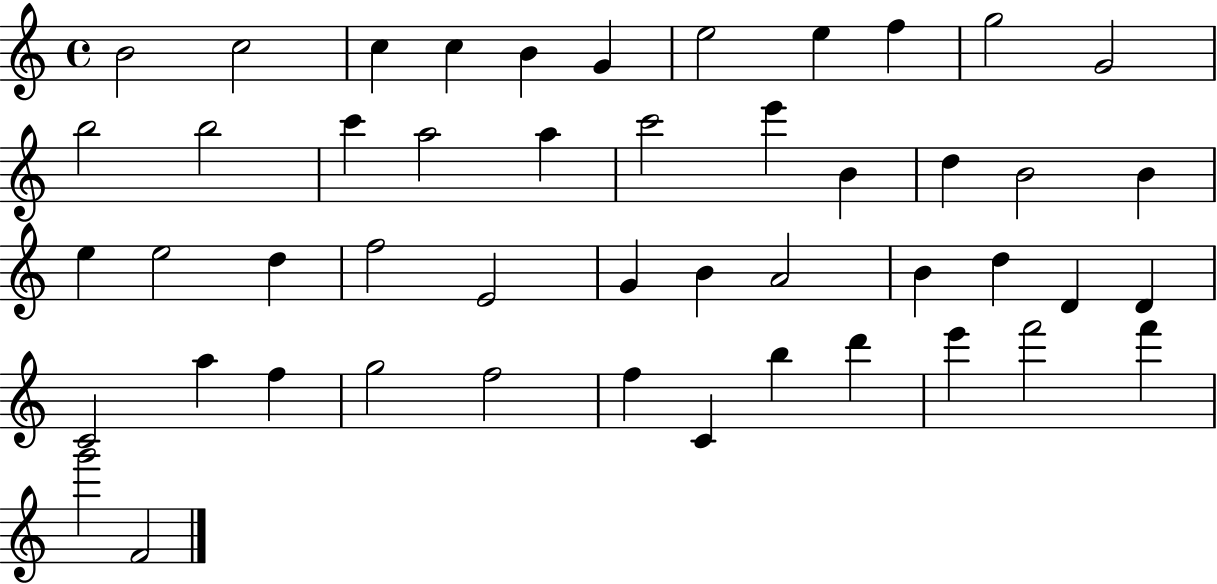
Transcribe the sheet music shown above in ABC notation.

X:1
T:
M:C
L:1/8
K:C
B4 c4 | c2 c2 B2 G2 | e4 e2 f2 | g4 G4 |
b4 b4 | c'2 a4 a2 | c'4 e'2 B2 | d2 B4 B2 |
e2 e4 d2 | f4 E4 | G2 B2 A4 | B2 d2 D2 D2 |
C4 a2 f2 | g4 f4 | f2 C2 b2 d'2 | e'2 f'4 f'2 |
g'4 F4 |]